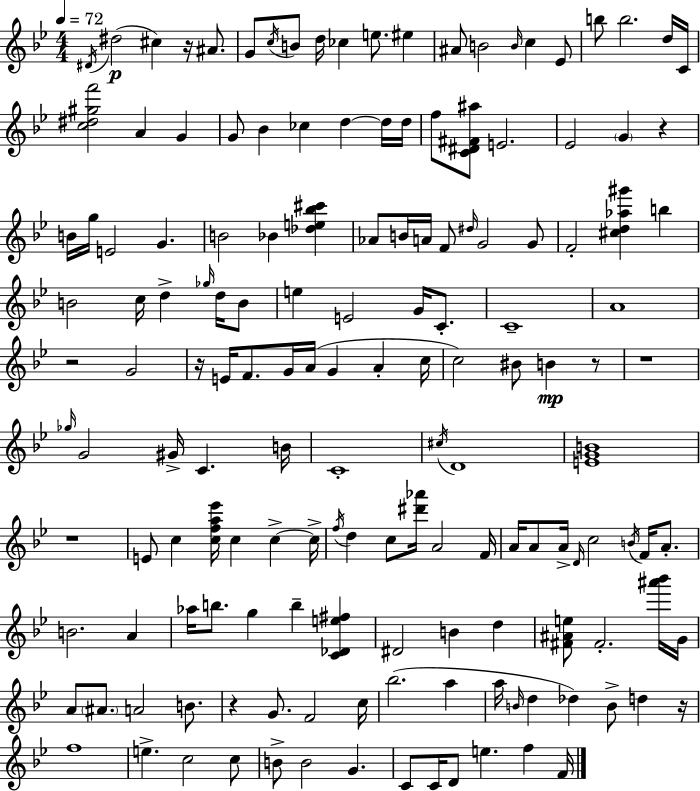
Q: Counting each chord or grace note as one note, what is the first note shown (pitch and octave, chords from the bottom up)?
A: D#4